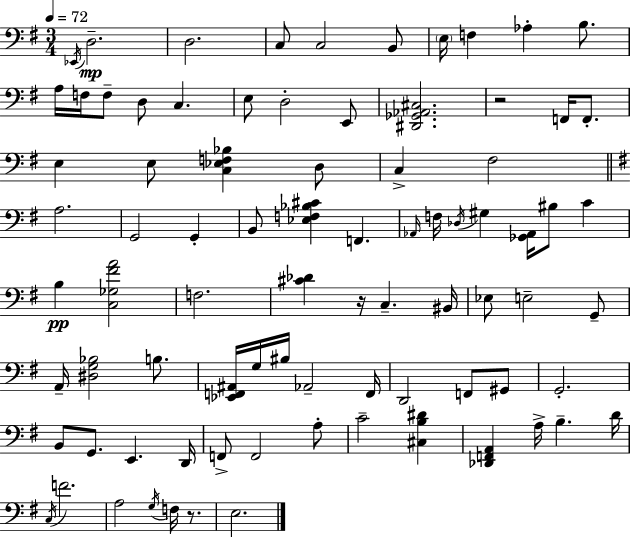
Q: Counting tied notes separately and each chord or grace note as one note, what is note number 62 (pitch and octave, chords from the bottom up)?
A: B2